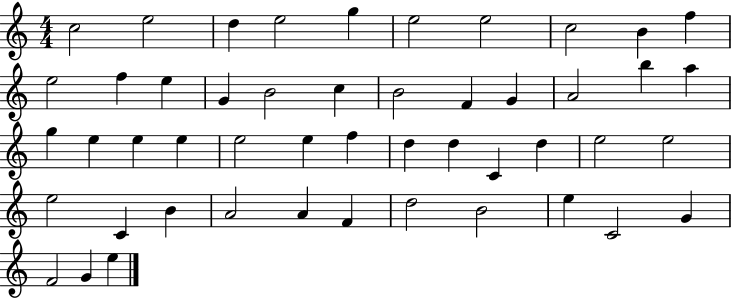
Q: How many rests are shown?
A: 0